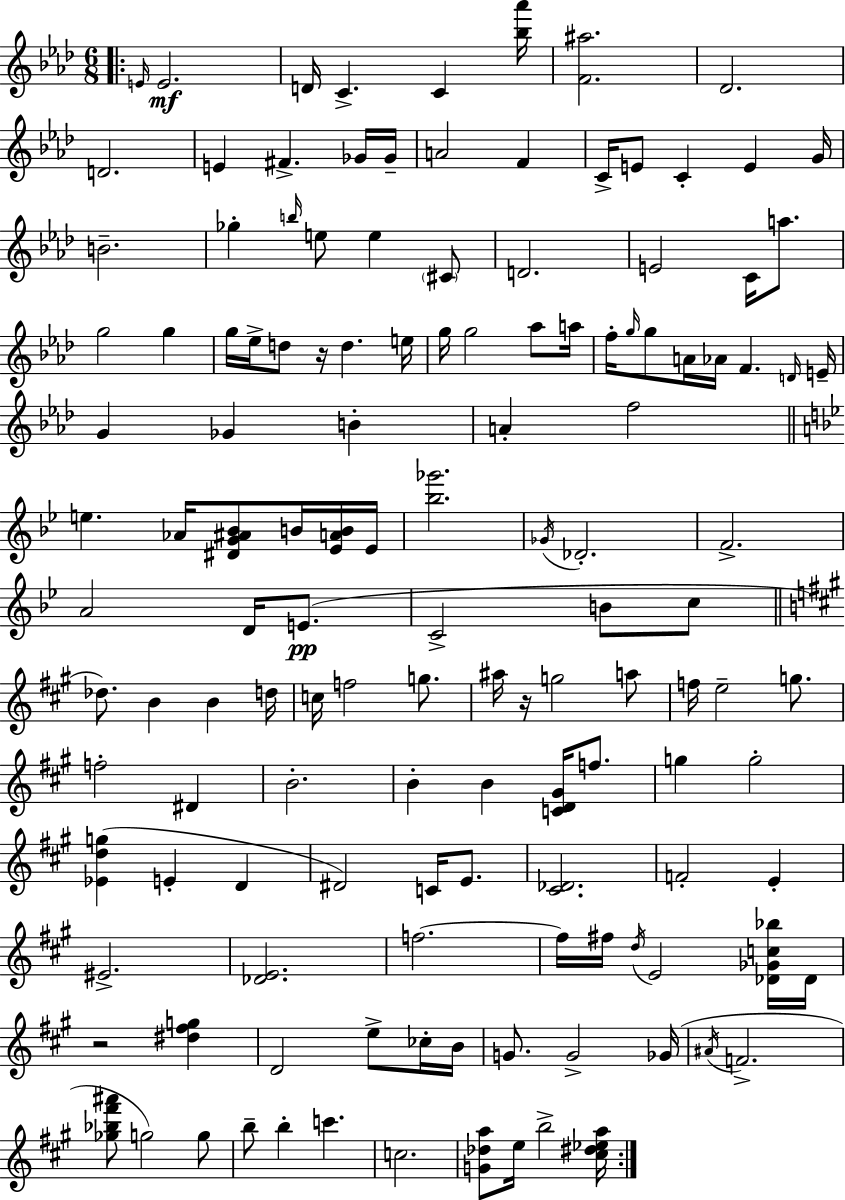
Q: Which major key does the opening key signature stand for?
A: Ab major